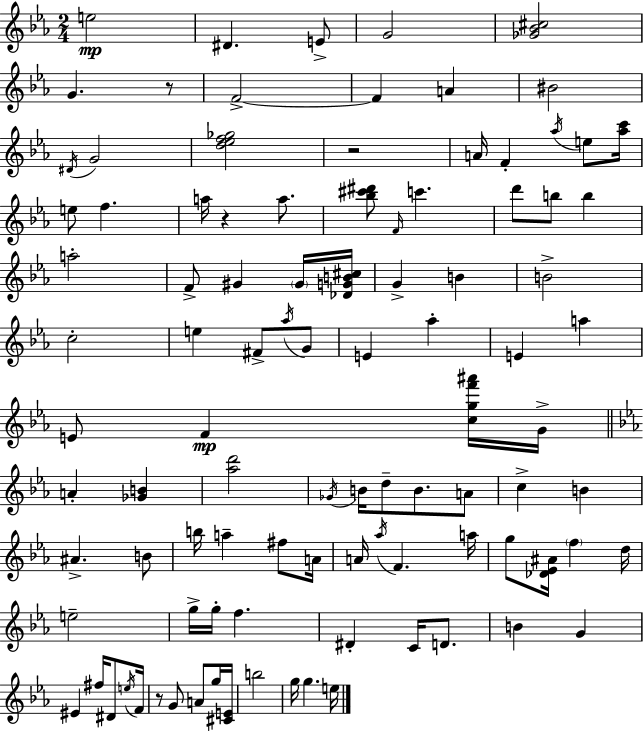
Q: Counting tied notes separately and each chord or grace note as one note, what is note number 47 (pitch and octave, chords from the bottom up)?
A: F4